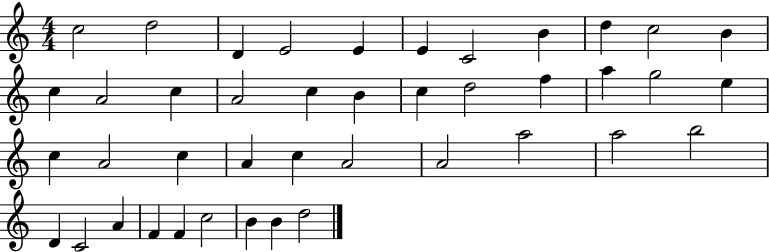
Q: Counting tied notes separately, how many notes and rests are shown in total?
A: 42